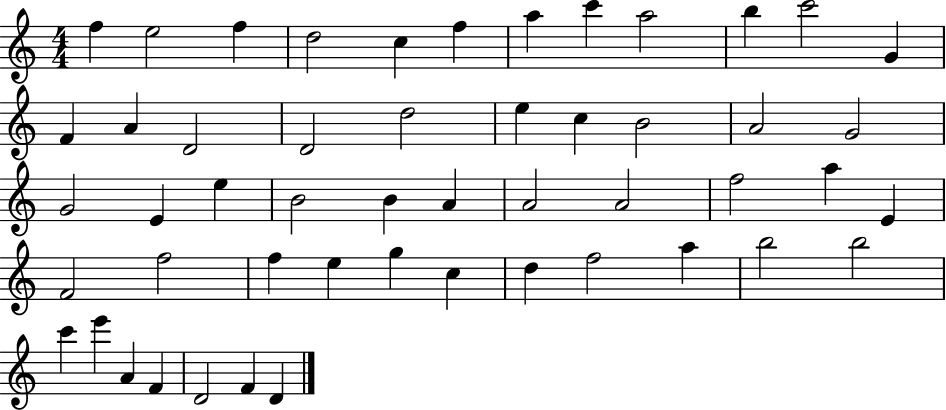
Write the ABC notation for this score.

X:1
T:
M:4/4
L:1/8
K:C
f2 e4 f2 | d4 c2 f2 | a2 c'2 a4 | b2 c'4 G2 |
F2 A2 D4 | D4 d4 | e2 c2 B4 | A4 G4 |
G4 E2 e2 | B4 B2 A2 | A4 A4 | f4 a2 E2 |
F4 f4 | f2 e2 g2 c2 | d2 f4 a2 | b4 b4 |
c'2 e'2 A2 F2 | D4 F2 D2 |]